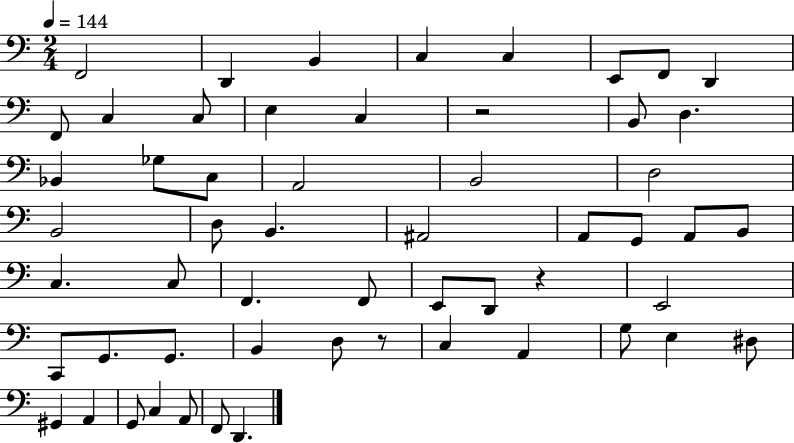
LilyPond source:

{
  \clef bass
  \numericTimeSignature
  \time 2/4
  \key c \major
  \tempo 4 = 144
  f,2 | d,4 b,4 | c4 c4 | e,8 f,8 d,4 | \break f,8 c4 c8 | e4 c4 | r2 | b,8 d4. | \break bes,4 ges8 c8 | a,2 | b,2 | d2 | \break b,2 | d8 b,4. | ais,2 | a,8 g,8 a,8 b,8 | \break c4. c8 | f,4. f,8 | e,8 d,8 r4 | e,2 | \break c,8 g,8. g,8. | b,4 d8 r8 | c4 a,4 | g8 e4 dis8 | \break gis,4 a,4 | g,8 c4 a,8 | f,8 d,4. | \bar "|."
}